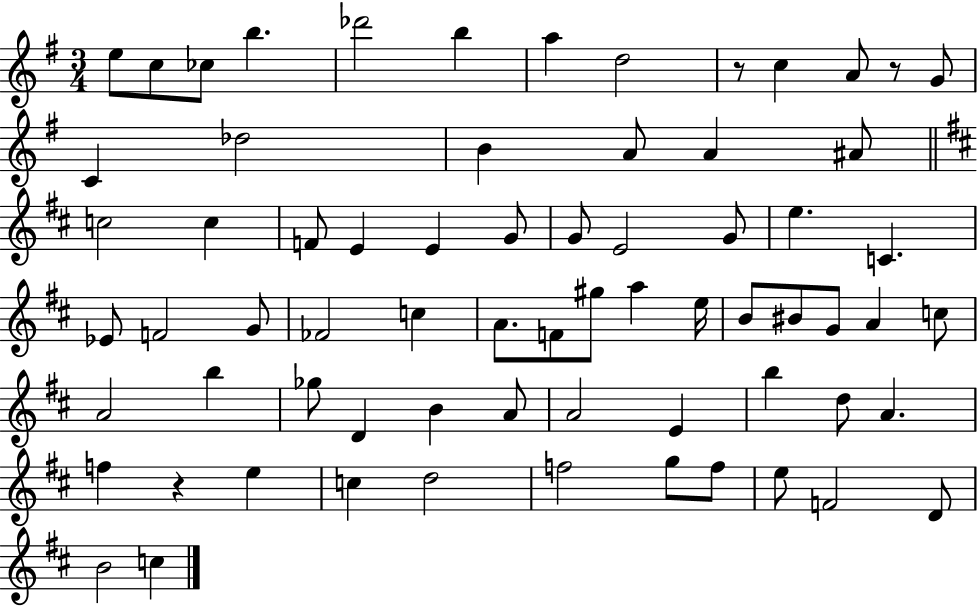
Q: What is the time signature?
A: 3/4